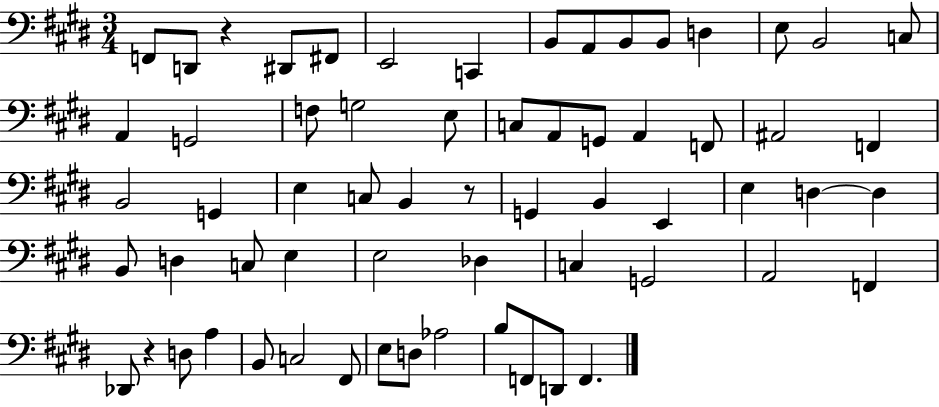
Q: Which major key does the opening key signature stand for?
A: E major